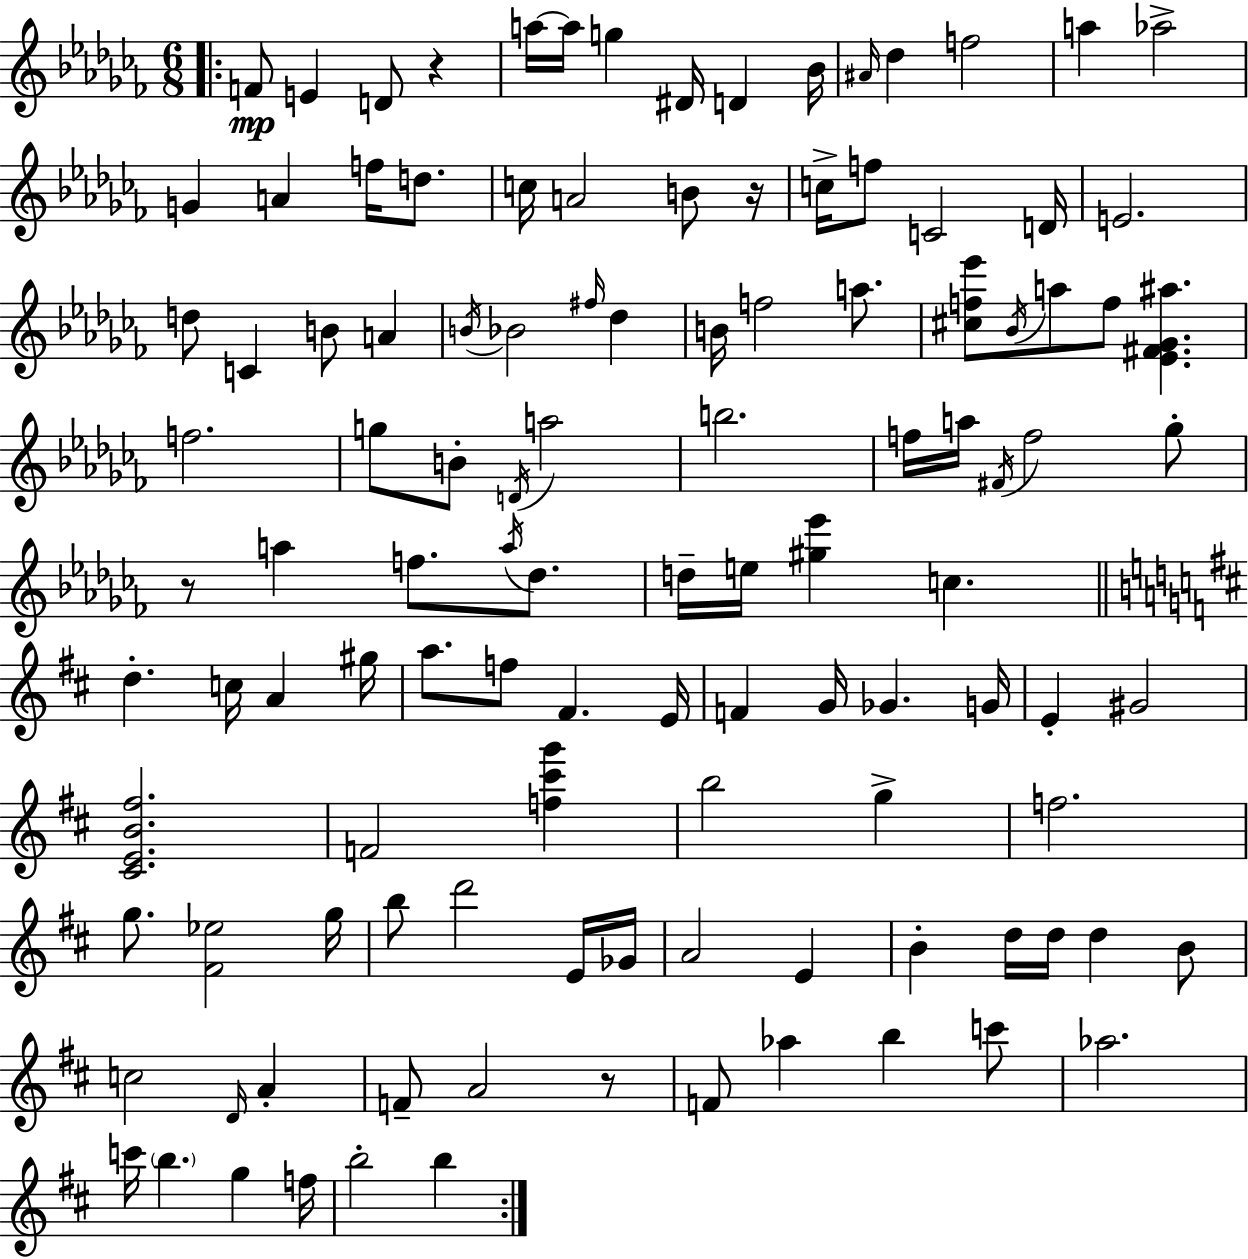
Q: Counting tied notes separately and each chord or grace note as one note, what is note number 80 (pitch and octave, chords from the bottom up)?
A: G5